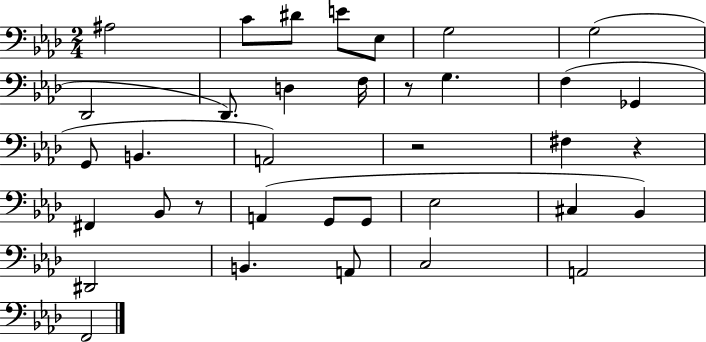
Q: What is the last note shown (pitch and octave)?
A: F2